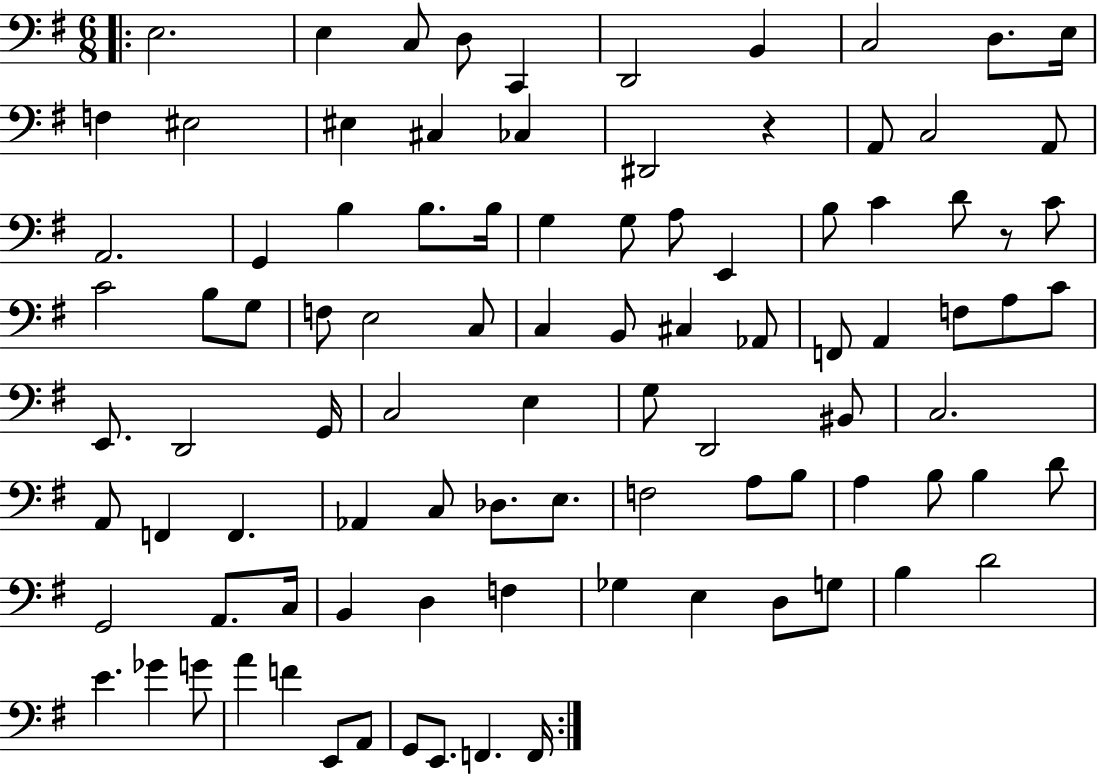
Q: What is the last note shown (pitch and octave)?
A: F2